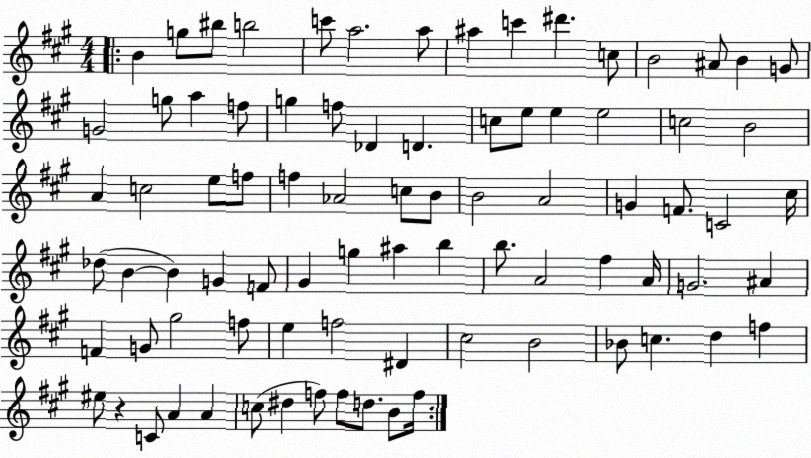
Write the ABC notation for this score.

X:1
T:
M:4/4
L:1/8
K:A
|: B2 =g ^b =b4 | =c' a6 a | ^a2 =c'2 ^d'3 =c | B4 ^A B2 =G |
=G4 =g a2 =f | =g2 =f _D2 =D3 | =c e e2 e4 | =c4 B4 |
A2 =c4 e =f | =f2 _A4 =c B | B4 A4 | =G2 =F3/2 =C4 ^c/2 |
(_d B2- B2) =G2 =F | G2 =g2 ^a2 b2 | b3/2 A4 f2 A/2 | =G6 ^A2 |
=F2 =G ^g4 =f | e2 =f4 ^D2 | c4 B4 | _B =c3 d2 =f2 |
^e z2 =C A2 A2 | (=c ^d2 =f) =f =d3/2 B =f/2 :|